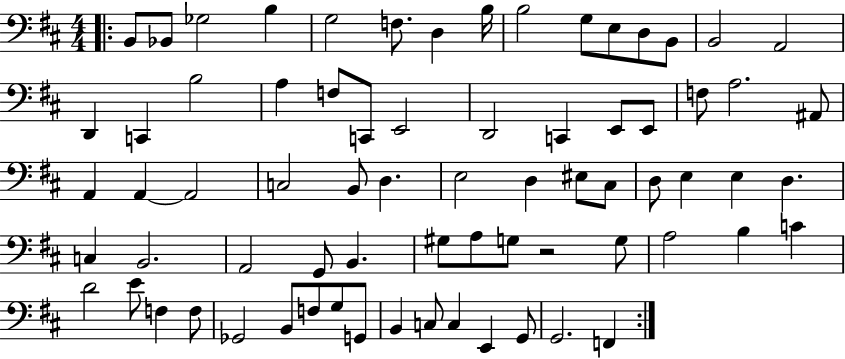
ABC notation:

X:1
T:
M:4/4
L:1/8
K:D clef=bass
|: B,, _B,, _G,4 =B,2 | G,4 =F,3/2 D,2 B,/2 | B,4 G, E, D, B,, | B,,4 A,,4 |
D,,2 =C,,2 B,4 | A,2 =F, =C,, E,,4 | D,,4 =C,,2 E,, E,, | =F, A,6 ^A,, |
A,,2 A,,2- A,,4 | =C,4 B,, D,3 | E,4 D,2 ^E, C, | D, E,2 E,2 D,3 |
=C,2 B,,6 | A,,4 G,, B,,3 | ^G, A, =G, z4 =G, | A,4 B,2 =C2 |
D4 E =F,2 =F, | _G,,4 B,, =F, =G, =G,, | B,,2 =C, =C,2 E,,2 G,, | G,,6 =F,,2 :|